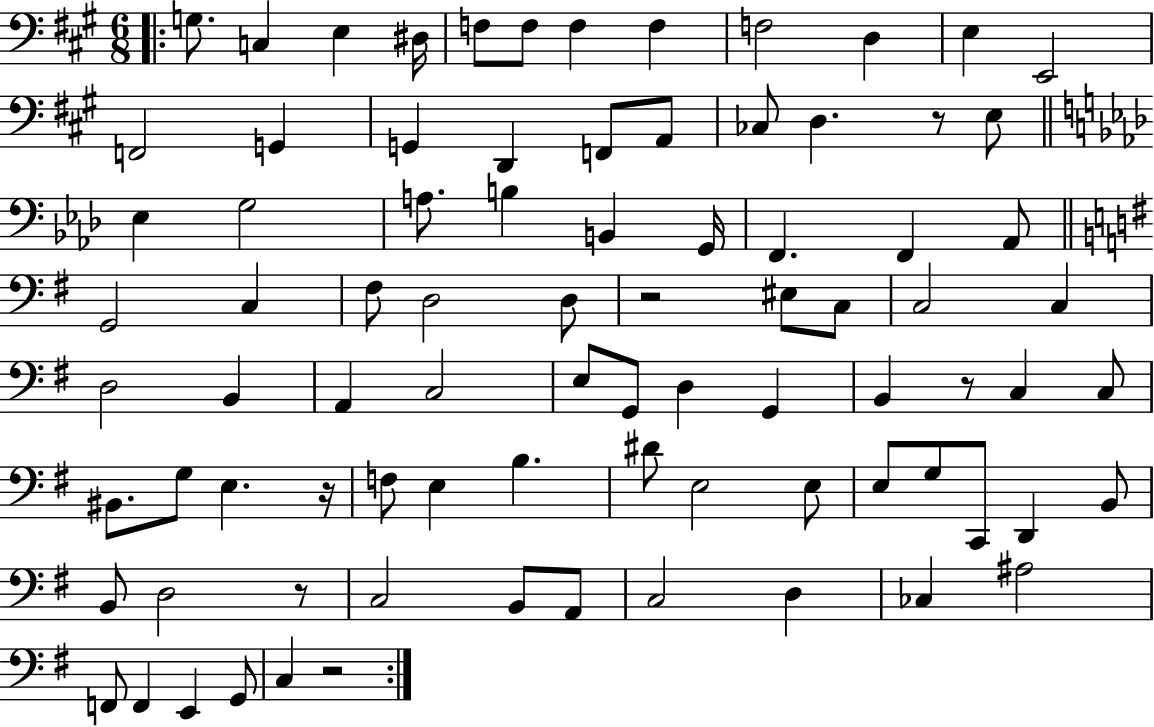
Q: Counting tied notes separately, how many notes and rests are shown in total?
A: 84